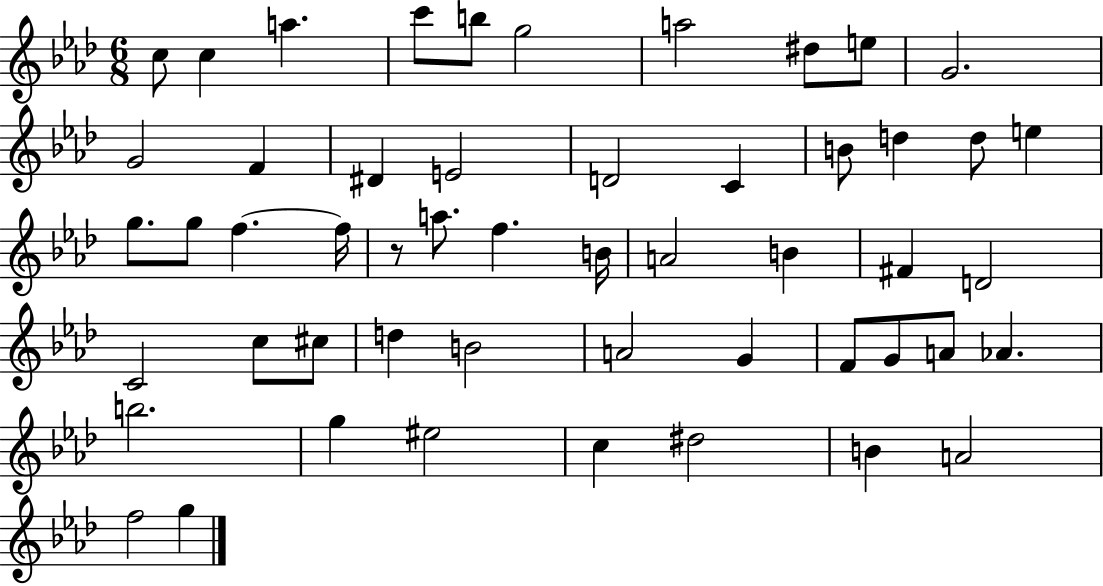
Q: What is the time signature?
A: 6/8